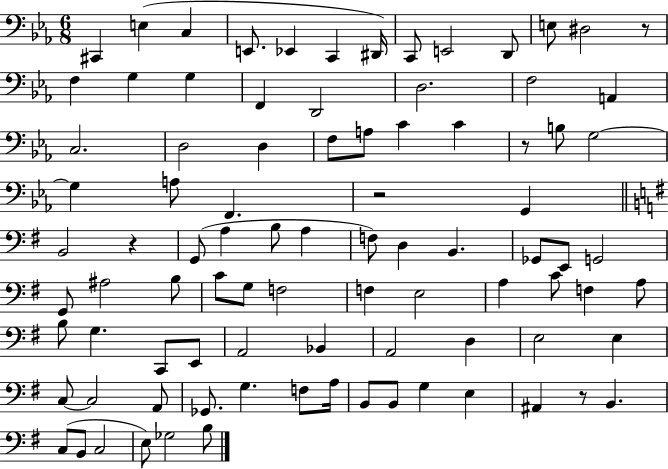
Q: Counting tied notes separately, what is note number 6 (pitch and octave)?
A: C2